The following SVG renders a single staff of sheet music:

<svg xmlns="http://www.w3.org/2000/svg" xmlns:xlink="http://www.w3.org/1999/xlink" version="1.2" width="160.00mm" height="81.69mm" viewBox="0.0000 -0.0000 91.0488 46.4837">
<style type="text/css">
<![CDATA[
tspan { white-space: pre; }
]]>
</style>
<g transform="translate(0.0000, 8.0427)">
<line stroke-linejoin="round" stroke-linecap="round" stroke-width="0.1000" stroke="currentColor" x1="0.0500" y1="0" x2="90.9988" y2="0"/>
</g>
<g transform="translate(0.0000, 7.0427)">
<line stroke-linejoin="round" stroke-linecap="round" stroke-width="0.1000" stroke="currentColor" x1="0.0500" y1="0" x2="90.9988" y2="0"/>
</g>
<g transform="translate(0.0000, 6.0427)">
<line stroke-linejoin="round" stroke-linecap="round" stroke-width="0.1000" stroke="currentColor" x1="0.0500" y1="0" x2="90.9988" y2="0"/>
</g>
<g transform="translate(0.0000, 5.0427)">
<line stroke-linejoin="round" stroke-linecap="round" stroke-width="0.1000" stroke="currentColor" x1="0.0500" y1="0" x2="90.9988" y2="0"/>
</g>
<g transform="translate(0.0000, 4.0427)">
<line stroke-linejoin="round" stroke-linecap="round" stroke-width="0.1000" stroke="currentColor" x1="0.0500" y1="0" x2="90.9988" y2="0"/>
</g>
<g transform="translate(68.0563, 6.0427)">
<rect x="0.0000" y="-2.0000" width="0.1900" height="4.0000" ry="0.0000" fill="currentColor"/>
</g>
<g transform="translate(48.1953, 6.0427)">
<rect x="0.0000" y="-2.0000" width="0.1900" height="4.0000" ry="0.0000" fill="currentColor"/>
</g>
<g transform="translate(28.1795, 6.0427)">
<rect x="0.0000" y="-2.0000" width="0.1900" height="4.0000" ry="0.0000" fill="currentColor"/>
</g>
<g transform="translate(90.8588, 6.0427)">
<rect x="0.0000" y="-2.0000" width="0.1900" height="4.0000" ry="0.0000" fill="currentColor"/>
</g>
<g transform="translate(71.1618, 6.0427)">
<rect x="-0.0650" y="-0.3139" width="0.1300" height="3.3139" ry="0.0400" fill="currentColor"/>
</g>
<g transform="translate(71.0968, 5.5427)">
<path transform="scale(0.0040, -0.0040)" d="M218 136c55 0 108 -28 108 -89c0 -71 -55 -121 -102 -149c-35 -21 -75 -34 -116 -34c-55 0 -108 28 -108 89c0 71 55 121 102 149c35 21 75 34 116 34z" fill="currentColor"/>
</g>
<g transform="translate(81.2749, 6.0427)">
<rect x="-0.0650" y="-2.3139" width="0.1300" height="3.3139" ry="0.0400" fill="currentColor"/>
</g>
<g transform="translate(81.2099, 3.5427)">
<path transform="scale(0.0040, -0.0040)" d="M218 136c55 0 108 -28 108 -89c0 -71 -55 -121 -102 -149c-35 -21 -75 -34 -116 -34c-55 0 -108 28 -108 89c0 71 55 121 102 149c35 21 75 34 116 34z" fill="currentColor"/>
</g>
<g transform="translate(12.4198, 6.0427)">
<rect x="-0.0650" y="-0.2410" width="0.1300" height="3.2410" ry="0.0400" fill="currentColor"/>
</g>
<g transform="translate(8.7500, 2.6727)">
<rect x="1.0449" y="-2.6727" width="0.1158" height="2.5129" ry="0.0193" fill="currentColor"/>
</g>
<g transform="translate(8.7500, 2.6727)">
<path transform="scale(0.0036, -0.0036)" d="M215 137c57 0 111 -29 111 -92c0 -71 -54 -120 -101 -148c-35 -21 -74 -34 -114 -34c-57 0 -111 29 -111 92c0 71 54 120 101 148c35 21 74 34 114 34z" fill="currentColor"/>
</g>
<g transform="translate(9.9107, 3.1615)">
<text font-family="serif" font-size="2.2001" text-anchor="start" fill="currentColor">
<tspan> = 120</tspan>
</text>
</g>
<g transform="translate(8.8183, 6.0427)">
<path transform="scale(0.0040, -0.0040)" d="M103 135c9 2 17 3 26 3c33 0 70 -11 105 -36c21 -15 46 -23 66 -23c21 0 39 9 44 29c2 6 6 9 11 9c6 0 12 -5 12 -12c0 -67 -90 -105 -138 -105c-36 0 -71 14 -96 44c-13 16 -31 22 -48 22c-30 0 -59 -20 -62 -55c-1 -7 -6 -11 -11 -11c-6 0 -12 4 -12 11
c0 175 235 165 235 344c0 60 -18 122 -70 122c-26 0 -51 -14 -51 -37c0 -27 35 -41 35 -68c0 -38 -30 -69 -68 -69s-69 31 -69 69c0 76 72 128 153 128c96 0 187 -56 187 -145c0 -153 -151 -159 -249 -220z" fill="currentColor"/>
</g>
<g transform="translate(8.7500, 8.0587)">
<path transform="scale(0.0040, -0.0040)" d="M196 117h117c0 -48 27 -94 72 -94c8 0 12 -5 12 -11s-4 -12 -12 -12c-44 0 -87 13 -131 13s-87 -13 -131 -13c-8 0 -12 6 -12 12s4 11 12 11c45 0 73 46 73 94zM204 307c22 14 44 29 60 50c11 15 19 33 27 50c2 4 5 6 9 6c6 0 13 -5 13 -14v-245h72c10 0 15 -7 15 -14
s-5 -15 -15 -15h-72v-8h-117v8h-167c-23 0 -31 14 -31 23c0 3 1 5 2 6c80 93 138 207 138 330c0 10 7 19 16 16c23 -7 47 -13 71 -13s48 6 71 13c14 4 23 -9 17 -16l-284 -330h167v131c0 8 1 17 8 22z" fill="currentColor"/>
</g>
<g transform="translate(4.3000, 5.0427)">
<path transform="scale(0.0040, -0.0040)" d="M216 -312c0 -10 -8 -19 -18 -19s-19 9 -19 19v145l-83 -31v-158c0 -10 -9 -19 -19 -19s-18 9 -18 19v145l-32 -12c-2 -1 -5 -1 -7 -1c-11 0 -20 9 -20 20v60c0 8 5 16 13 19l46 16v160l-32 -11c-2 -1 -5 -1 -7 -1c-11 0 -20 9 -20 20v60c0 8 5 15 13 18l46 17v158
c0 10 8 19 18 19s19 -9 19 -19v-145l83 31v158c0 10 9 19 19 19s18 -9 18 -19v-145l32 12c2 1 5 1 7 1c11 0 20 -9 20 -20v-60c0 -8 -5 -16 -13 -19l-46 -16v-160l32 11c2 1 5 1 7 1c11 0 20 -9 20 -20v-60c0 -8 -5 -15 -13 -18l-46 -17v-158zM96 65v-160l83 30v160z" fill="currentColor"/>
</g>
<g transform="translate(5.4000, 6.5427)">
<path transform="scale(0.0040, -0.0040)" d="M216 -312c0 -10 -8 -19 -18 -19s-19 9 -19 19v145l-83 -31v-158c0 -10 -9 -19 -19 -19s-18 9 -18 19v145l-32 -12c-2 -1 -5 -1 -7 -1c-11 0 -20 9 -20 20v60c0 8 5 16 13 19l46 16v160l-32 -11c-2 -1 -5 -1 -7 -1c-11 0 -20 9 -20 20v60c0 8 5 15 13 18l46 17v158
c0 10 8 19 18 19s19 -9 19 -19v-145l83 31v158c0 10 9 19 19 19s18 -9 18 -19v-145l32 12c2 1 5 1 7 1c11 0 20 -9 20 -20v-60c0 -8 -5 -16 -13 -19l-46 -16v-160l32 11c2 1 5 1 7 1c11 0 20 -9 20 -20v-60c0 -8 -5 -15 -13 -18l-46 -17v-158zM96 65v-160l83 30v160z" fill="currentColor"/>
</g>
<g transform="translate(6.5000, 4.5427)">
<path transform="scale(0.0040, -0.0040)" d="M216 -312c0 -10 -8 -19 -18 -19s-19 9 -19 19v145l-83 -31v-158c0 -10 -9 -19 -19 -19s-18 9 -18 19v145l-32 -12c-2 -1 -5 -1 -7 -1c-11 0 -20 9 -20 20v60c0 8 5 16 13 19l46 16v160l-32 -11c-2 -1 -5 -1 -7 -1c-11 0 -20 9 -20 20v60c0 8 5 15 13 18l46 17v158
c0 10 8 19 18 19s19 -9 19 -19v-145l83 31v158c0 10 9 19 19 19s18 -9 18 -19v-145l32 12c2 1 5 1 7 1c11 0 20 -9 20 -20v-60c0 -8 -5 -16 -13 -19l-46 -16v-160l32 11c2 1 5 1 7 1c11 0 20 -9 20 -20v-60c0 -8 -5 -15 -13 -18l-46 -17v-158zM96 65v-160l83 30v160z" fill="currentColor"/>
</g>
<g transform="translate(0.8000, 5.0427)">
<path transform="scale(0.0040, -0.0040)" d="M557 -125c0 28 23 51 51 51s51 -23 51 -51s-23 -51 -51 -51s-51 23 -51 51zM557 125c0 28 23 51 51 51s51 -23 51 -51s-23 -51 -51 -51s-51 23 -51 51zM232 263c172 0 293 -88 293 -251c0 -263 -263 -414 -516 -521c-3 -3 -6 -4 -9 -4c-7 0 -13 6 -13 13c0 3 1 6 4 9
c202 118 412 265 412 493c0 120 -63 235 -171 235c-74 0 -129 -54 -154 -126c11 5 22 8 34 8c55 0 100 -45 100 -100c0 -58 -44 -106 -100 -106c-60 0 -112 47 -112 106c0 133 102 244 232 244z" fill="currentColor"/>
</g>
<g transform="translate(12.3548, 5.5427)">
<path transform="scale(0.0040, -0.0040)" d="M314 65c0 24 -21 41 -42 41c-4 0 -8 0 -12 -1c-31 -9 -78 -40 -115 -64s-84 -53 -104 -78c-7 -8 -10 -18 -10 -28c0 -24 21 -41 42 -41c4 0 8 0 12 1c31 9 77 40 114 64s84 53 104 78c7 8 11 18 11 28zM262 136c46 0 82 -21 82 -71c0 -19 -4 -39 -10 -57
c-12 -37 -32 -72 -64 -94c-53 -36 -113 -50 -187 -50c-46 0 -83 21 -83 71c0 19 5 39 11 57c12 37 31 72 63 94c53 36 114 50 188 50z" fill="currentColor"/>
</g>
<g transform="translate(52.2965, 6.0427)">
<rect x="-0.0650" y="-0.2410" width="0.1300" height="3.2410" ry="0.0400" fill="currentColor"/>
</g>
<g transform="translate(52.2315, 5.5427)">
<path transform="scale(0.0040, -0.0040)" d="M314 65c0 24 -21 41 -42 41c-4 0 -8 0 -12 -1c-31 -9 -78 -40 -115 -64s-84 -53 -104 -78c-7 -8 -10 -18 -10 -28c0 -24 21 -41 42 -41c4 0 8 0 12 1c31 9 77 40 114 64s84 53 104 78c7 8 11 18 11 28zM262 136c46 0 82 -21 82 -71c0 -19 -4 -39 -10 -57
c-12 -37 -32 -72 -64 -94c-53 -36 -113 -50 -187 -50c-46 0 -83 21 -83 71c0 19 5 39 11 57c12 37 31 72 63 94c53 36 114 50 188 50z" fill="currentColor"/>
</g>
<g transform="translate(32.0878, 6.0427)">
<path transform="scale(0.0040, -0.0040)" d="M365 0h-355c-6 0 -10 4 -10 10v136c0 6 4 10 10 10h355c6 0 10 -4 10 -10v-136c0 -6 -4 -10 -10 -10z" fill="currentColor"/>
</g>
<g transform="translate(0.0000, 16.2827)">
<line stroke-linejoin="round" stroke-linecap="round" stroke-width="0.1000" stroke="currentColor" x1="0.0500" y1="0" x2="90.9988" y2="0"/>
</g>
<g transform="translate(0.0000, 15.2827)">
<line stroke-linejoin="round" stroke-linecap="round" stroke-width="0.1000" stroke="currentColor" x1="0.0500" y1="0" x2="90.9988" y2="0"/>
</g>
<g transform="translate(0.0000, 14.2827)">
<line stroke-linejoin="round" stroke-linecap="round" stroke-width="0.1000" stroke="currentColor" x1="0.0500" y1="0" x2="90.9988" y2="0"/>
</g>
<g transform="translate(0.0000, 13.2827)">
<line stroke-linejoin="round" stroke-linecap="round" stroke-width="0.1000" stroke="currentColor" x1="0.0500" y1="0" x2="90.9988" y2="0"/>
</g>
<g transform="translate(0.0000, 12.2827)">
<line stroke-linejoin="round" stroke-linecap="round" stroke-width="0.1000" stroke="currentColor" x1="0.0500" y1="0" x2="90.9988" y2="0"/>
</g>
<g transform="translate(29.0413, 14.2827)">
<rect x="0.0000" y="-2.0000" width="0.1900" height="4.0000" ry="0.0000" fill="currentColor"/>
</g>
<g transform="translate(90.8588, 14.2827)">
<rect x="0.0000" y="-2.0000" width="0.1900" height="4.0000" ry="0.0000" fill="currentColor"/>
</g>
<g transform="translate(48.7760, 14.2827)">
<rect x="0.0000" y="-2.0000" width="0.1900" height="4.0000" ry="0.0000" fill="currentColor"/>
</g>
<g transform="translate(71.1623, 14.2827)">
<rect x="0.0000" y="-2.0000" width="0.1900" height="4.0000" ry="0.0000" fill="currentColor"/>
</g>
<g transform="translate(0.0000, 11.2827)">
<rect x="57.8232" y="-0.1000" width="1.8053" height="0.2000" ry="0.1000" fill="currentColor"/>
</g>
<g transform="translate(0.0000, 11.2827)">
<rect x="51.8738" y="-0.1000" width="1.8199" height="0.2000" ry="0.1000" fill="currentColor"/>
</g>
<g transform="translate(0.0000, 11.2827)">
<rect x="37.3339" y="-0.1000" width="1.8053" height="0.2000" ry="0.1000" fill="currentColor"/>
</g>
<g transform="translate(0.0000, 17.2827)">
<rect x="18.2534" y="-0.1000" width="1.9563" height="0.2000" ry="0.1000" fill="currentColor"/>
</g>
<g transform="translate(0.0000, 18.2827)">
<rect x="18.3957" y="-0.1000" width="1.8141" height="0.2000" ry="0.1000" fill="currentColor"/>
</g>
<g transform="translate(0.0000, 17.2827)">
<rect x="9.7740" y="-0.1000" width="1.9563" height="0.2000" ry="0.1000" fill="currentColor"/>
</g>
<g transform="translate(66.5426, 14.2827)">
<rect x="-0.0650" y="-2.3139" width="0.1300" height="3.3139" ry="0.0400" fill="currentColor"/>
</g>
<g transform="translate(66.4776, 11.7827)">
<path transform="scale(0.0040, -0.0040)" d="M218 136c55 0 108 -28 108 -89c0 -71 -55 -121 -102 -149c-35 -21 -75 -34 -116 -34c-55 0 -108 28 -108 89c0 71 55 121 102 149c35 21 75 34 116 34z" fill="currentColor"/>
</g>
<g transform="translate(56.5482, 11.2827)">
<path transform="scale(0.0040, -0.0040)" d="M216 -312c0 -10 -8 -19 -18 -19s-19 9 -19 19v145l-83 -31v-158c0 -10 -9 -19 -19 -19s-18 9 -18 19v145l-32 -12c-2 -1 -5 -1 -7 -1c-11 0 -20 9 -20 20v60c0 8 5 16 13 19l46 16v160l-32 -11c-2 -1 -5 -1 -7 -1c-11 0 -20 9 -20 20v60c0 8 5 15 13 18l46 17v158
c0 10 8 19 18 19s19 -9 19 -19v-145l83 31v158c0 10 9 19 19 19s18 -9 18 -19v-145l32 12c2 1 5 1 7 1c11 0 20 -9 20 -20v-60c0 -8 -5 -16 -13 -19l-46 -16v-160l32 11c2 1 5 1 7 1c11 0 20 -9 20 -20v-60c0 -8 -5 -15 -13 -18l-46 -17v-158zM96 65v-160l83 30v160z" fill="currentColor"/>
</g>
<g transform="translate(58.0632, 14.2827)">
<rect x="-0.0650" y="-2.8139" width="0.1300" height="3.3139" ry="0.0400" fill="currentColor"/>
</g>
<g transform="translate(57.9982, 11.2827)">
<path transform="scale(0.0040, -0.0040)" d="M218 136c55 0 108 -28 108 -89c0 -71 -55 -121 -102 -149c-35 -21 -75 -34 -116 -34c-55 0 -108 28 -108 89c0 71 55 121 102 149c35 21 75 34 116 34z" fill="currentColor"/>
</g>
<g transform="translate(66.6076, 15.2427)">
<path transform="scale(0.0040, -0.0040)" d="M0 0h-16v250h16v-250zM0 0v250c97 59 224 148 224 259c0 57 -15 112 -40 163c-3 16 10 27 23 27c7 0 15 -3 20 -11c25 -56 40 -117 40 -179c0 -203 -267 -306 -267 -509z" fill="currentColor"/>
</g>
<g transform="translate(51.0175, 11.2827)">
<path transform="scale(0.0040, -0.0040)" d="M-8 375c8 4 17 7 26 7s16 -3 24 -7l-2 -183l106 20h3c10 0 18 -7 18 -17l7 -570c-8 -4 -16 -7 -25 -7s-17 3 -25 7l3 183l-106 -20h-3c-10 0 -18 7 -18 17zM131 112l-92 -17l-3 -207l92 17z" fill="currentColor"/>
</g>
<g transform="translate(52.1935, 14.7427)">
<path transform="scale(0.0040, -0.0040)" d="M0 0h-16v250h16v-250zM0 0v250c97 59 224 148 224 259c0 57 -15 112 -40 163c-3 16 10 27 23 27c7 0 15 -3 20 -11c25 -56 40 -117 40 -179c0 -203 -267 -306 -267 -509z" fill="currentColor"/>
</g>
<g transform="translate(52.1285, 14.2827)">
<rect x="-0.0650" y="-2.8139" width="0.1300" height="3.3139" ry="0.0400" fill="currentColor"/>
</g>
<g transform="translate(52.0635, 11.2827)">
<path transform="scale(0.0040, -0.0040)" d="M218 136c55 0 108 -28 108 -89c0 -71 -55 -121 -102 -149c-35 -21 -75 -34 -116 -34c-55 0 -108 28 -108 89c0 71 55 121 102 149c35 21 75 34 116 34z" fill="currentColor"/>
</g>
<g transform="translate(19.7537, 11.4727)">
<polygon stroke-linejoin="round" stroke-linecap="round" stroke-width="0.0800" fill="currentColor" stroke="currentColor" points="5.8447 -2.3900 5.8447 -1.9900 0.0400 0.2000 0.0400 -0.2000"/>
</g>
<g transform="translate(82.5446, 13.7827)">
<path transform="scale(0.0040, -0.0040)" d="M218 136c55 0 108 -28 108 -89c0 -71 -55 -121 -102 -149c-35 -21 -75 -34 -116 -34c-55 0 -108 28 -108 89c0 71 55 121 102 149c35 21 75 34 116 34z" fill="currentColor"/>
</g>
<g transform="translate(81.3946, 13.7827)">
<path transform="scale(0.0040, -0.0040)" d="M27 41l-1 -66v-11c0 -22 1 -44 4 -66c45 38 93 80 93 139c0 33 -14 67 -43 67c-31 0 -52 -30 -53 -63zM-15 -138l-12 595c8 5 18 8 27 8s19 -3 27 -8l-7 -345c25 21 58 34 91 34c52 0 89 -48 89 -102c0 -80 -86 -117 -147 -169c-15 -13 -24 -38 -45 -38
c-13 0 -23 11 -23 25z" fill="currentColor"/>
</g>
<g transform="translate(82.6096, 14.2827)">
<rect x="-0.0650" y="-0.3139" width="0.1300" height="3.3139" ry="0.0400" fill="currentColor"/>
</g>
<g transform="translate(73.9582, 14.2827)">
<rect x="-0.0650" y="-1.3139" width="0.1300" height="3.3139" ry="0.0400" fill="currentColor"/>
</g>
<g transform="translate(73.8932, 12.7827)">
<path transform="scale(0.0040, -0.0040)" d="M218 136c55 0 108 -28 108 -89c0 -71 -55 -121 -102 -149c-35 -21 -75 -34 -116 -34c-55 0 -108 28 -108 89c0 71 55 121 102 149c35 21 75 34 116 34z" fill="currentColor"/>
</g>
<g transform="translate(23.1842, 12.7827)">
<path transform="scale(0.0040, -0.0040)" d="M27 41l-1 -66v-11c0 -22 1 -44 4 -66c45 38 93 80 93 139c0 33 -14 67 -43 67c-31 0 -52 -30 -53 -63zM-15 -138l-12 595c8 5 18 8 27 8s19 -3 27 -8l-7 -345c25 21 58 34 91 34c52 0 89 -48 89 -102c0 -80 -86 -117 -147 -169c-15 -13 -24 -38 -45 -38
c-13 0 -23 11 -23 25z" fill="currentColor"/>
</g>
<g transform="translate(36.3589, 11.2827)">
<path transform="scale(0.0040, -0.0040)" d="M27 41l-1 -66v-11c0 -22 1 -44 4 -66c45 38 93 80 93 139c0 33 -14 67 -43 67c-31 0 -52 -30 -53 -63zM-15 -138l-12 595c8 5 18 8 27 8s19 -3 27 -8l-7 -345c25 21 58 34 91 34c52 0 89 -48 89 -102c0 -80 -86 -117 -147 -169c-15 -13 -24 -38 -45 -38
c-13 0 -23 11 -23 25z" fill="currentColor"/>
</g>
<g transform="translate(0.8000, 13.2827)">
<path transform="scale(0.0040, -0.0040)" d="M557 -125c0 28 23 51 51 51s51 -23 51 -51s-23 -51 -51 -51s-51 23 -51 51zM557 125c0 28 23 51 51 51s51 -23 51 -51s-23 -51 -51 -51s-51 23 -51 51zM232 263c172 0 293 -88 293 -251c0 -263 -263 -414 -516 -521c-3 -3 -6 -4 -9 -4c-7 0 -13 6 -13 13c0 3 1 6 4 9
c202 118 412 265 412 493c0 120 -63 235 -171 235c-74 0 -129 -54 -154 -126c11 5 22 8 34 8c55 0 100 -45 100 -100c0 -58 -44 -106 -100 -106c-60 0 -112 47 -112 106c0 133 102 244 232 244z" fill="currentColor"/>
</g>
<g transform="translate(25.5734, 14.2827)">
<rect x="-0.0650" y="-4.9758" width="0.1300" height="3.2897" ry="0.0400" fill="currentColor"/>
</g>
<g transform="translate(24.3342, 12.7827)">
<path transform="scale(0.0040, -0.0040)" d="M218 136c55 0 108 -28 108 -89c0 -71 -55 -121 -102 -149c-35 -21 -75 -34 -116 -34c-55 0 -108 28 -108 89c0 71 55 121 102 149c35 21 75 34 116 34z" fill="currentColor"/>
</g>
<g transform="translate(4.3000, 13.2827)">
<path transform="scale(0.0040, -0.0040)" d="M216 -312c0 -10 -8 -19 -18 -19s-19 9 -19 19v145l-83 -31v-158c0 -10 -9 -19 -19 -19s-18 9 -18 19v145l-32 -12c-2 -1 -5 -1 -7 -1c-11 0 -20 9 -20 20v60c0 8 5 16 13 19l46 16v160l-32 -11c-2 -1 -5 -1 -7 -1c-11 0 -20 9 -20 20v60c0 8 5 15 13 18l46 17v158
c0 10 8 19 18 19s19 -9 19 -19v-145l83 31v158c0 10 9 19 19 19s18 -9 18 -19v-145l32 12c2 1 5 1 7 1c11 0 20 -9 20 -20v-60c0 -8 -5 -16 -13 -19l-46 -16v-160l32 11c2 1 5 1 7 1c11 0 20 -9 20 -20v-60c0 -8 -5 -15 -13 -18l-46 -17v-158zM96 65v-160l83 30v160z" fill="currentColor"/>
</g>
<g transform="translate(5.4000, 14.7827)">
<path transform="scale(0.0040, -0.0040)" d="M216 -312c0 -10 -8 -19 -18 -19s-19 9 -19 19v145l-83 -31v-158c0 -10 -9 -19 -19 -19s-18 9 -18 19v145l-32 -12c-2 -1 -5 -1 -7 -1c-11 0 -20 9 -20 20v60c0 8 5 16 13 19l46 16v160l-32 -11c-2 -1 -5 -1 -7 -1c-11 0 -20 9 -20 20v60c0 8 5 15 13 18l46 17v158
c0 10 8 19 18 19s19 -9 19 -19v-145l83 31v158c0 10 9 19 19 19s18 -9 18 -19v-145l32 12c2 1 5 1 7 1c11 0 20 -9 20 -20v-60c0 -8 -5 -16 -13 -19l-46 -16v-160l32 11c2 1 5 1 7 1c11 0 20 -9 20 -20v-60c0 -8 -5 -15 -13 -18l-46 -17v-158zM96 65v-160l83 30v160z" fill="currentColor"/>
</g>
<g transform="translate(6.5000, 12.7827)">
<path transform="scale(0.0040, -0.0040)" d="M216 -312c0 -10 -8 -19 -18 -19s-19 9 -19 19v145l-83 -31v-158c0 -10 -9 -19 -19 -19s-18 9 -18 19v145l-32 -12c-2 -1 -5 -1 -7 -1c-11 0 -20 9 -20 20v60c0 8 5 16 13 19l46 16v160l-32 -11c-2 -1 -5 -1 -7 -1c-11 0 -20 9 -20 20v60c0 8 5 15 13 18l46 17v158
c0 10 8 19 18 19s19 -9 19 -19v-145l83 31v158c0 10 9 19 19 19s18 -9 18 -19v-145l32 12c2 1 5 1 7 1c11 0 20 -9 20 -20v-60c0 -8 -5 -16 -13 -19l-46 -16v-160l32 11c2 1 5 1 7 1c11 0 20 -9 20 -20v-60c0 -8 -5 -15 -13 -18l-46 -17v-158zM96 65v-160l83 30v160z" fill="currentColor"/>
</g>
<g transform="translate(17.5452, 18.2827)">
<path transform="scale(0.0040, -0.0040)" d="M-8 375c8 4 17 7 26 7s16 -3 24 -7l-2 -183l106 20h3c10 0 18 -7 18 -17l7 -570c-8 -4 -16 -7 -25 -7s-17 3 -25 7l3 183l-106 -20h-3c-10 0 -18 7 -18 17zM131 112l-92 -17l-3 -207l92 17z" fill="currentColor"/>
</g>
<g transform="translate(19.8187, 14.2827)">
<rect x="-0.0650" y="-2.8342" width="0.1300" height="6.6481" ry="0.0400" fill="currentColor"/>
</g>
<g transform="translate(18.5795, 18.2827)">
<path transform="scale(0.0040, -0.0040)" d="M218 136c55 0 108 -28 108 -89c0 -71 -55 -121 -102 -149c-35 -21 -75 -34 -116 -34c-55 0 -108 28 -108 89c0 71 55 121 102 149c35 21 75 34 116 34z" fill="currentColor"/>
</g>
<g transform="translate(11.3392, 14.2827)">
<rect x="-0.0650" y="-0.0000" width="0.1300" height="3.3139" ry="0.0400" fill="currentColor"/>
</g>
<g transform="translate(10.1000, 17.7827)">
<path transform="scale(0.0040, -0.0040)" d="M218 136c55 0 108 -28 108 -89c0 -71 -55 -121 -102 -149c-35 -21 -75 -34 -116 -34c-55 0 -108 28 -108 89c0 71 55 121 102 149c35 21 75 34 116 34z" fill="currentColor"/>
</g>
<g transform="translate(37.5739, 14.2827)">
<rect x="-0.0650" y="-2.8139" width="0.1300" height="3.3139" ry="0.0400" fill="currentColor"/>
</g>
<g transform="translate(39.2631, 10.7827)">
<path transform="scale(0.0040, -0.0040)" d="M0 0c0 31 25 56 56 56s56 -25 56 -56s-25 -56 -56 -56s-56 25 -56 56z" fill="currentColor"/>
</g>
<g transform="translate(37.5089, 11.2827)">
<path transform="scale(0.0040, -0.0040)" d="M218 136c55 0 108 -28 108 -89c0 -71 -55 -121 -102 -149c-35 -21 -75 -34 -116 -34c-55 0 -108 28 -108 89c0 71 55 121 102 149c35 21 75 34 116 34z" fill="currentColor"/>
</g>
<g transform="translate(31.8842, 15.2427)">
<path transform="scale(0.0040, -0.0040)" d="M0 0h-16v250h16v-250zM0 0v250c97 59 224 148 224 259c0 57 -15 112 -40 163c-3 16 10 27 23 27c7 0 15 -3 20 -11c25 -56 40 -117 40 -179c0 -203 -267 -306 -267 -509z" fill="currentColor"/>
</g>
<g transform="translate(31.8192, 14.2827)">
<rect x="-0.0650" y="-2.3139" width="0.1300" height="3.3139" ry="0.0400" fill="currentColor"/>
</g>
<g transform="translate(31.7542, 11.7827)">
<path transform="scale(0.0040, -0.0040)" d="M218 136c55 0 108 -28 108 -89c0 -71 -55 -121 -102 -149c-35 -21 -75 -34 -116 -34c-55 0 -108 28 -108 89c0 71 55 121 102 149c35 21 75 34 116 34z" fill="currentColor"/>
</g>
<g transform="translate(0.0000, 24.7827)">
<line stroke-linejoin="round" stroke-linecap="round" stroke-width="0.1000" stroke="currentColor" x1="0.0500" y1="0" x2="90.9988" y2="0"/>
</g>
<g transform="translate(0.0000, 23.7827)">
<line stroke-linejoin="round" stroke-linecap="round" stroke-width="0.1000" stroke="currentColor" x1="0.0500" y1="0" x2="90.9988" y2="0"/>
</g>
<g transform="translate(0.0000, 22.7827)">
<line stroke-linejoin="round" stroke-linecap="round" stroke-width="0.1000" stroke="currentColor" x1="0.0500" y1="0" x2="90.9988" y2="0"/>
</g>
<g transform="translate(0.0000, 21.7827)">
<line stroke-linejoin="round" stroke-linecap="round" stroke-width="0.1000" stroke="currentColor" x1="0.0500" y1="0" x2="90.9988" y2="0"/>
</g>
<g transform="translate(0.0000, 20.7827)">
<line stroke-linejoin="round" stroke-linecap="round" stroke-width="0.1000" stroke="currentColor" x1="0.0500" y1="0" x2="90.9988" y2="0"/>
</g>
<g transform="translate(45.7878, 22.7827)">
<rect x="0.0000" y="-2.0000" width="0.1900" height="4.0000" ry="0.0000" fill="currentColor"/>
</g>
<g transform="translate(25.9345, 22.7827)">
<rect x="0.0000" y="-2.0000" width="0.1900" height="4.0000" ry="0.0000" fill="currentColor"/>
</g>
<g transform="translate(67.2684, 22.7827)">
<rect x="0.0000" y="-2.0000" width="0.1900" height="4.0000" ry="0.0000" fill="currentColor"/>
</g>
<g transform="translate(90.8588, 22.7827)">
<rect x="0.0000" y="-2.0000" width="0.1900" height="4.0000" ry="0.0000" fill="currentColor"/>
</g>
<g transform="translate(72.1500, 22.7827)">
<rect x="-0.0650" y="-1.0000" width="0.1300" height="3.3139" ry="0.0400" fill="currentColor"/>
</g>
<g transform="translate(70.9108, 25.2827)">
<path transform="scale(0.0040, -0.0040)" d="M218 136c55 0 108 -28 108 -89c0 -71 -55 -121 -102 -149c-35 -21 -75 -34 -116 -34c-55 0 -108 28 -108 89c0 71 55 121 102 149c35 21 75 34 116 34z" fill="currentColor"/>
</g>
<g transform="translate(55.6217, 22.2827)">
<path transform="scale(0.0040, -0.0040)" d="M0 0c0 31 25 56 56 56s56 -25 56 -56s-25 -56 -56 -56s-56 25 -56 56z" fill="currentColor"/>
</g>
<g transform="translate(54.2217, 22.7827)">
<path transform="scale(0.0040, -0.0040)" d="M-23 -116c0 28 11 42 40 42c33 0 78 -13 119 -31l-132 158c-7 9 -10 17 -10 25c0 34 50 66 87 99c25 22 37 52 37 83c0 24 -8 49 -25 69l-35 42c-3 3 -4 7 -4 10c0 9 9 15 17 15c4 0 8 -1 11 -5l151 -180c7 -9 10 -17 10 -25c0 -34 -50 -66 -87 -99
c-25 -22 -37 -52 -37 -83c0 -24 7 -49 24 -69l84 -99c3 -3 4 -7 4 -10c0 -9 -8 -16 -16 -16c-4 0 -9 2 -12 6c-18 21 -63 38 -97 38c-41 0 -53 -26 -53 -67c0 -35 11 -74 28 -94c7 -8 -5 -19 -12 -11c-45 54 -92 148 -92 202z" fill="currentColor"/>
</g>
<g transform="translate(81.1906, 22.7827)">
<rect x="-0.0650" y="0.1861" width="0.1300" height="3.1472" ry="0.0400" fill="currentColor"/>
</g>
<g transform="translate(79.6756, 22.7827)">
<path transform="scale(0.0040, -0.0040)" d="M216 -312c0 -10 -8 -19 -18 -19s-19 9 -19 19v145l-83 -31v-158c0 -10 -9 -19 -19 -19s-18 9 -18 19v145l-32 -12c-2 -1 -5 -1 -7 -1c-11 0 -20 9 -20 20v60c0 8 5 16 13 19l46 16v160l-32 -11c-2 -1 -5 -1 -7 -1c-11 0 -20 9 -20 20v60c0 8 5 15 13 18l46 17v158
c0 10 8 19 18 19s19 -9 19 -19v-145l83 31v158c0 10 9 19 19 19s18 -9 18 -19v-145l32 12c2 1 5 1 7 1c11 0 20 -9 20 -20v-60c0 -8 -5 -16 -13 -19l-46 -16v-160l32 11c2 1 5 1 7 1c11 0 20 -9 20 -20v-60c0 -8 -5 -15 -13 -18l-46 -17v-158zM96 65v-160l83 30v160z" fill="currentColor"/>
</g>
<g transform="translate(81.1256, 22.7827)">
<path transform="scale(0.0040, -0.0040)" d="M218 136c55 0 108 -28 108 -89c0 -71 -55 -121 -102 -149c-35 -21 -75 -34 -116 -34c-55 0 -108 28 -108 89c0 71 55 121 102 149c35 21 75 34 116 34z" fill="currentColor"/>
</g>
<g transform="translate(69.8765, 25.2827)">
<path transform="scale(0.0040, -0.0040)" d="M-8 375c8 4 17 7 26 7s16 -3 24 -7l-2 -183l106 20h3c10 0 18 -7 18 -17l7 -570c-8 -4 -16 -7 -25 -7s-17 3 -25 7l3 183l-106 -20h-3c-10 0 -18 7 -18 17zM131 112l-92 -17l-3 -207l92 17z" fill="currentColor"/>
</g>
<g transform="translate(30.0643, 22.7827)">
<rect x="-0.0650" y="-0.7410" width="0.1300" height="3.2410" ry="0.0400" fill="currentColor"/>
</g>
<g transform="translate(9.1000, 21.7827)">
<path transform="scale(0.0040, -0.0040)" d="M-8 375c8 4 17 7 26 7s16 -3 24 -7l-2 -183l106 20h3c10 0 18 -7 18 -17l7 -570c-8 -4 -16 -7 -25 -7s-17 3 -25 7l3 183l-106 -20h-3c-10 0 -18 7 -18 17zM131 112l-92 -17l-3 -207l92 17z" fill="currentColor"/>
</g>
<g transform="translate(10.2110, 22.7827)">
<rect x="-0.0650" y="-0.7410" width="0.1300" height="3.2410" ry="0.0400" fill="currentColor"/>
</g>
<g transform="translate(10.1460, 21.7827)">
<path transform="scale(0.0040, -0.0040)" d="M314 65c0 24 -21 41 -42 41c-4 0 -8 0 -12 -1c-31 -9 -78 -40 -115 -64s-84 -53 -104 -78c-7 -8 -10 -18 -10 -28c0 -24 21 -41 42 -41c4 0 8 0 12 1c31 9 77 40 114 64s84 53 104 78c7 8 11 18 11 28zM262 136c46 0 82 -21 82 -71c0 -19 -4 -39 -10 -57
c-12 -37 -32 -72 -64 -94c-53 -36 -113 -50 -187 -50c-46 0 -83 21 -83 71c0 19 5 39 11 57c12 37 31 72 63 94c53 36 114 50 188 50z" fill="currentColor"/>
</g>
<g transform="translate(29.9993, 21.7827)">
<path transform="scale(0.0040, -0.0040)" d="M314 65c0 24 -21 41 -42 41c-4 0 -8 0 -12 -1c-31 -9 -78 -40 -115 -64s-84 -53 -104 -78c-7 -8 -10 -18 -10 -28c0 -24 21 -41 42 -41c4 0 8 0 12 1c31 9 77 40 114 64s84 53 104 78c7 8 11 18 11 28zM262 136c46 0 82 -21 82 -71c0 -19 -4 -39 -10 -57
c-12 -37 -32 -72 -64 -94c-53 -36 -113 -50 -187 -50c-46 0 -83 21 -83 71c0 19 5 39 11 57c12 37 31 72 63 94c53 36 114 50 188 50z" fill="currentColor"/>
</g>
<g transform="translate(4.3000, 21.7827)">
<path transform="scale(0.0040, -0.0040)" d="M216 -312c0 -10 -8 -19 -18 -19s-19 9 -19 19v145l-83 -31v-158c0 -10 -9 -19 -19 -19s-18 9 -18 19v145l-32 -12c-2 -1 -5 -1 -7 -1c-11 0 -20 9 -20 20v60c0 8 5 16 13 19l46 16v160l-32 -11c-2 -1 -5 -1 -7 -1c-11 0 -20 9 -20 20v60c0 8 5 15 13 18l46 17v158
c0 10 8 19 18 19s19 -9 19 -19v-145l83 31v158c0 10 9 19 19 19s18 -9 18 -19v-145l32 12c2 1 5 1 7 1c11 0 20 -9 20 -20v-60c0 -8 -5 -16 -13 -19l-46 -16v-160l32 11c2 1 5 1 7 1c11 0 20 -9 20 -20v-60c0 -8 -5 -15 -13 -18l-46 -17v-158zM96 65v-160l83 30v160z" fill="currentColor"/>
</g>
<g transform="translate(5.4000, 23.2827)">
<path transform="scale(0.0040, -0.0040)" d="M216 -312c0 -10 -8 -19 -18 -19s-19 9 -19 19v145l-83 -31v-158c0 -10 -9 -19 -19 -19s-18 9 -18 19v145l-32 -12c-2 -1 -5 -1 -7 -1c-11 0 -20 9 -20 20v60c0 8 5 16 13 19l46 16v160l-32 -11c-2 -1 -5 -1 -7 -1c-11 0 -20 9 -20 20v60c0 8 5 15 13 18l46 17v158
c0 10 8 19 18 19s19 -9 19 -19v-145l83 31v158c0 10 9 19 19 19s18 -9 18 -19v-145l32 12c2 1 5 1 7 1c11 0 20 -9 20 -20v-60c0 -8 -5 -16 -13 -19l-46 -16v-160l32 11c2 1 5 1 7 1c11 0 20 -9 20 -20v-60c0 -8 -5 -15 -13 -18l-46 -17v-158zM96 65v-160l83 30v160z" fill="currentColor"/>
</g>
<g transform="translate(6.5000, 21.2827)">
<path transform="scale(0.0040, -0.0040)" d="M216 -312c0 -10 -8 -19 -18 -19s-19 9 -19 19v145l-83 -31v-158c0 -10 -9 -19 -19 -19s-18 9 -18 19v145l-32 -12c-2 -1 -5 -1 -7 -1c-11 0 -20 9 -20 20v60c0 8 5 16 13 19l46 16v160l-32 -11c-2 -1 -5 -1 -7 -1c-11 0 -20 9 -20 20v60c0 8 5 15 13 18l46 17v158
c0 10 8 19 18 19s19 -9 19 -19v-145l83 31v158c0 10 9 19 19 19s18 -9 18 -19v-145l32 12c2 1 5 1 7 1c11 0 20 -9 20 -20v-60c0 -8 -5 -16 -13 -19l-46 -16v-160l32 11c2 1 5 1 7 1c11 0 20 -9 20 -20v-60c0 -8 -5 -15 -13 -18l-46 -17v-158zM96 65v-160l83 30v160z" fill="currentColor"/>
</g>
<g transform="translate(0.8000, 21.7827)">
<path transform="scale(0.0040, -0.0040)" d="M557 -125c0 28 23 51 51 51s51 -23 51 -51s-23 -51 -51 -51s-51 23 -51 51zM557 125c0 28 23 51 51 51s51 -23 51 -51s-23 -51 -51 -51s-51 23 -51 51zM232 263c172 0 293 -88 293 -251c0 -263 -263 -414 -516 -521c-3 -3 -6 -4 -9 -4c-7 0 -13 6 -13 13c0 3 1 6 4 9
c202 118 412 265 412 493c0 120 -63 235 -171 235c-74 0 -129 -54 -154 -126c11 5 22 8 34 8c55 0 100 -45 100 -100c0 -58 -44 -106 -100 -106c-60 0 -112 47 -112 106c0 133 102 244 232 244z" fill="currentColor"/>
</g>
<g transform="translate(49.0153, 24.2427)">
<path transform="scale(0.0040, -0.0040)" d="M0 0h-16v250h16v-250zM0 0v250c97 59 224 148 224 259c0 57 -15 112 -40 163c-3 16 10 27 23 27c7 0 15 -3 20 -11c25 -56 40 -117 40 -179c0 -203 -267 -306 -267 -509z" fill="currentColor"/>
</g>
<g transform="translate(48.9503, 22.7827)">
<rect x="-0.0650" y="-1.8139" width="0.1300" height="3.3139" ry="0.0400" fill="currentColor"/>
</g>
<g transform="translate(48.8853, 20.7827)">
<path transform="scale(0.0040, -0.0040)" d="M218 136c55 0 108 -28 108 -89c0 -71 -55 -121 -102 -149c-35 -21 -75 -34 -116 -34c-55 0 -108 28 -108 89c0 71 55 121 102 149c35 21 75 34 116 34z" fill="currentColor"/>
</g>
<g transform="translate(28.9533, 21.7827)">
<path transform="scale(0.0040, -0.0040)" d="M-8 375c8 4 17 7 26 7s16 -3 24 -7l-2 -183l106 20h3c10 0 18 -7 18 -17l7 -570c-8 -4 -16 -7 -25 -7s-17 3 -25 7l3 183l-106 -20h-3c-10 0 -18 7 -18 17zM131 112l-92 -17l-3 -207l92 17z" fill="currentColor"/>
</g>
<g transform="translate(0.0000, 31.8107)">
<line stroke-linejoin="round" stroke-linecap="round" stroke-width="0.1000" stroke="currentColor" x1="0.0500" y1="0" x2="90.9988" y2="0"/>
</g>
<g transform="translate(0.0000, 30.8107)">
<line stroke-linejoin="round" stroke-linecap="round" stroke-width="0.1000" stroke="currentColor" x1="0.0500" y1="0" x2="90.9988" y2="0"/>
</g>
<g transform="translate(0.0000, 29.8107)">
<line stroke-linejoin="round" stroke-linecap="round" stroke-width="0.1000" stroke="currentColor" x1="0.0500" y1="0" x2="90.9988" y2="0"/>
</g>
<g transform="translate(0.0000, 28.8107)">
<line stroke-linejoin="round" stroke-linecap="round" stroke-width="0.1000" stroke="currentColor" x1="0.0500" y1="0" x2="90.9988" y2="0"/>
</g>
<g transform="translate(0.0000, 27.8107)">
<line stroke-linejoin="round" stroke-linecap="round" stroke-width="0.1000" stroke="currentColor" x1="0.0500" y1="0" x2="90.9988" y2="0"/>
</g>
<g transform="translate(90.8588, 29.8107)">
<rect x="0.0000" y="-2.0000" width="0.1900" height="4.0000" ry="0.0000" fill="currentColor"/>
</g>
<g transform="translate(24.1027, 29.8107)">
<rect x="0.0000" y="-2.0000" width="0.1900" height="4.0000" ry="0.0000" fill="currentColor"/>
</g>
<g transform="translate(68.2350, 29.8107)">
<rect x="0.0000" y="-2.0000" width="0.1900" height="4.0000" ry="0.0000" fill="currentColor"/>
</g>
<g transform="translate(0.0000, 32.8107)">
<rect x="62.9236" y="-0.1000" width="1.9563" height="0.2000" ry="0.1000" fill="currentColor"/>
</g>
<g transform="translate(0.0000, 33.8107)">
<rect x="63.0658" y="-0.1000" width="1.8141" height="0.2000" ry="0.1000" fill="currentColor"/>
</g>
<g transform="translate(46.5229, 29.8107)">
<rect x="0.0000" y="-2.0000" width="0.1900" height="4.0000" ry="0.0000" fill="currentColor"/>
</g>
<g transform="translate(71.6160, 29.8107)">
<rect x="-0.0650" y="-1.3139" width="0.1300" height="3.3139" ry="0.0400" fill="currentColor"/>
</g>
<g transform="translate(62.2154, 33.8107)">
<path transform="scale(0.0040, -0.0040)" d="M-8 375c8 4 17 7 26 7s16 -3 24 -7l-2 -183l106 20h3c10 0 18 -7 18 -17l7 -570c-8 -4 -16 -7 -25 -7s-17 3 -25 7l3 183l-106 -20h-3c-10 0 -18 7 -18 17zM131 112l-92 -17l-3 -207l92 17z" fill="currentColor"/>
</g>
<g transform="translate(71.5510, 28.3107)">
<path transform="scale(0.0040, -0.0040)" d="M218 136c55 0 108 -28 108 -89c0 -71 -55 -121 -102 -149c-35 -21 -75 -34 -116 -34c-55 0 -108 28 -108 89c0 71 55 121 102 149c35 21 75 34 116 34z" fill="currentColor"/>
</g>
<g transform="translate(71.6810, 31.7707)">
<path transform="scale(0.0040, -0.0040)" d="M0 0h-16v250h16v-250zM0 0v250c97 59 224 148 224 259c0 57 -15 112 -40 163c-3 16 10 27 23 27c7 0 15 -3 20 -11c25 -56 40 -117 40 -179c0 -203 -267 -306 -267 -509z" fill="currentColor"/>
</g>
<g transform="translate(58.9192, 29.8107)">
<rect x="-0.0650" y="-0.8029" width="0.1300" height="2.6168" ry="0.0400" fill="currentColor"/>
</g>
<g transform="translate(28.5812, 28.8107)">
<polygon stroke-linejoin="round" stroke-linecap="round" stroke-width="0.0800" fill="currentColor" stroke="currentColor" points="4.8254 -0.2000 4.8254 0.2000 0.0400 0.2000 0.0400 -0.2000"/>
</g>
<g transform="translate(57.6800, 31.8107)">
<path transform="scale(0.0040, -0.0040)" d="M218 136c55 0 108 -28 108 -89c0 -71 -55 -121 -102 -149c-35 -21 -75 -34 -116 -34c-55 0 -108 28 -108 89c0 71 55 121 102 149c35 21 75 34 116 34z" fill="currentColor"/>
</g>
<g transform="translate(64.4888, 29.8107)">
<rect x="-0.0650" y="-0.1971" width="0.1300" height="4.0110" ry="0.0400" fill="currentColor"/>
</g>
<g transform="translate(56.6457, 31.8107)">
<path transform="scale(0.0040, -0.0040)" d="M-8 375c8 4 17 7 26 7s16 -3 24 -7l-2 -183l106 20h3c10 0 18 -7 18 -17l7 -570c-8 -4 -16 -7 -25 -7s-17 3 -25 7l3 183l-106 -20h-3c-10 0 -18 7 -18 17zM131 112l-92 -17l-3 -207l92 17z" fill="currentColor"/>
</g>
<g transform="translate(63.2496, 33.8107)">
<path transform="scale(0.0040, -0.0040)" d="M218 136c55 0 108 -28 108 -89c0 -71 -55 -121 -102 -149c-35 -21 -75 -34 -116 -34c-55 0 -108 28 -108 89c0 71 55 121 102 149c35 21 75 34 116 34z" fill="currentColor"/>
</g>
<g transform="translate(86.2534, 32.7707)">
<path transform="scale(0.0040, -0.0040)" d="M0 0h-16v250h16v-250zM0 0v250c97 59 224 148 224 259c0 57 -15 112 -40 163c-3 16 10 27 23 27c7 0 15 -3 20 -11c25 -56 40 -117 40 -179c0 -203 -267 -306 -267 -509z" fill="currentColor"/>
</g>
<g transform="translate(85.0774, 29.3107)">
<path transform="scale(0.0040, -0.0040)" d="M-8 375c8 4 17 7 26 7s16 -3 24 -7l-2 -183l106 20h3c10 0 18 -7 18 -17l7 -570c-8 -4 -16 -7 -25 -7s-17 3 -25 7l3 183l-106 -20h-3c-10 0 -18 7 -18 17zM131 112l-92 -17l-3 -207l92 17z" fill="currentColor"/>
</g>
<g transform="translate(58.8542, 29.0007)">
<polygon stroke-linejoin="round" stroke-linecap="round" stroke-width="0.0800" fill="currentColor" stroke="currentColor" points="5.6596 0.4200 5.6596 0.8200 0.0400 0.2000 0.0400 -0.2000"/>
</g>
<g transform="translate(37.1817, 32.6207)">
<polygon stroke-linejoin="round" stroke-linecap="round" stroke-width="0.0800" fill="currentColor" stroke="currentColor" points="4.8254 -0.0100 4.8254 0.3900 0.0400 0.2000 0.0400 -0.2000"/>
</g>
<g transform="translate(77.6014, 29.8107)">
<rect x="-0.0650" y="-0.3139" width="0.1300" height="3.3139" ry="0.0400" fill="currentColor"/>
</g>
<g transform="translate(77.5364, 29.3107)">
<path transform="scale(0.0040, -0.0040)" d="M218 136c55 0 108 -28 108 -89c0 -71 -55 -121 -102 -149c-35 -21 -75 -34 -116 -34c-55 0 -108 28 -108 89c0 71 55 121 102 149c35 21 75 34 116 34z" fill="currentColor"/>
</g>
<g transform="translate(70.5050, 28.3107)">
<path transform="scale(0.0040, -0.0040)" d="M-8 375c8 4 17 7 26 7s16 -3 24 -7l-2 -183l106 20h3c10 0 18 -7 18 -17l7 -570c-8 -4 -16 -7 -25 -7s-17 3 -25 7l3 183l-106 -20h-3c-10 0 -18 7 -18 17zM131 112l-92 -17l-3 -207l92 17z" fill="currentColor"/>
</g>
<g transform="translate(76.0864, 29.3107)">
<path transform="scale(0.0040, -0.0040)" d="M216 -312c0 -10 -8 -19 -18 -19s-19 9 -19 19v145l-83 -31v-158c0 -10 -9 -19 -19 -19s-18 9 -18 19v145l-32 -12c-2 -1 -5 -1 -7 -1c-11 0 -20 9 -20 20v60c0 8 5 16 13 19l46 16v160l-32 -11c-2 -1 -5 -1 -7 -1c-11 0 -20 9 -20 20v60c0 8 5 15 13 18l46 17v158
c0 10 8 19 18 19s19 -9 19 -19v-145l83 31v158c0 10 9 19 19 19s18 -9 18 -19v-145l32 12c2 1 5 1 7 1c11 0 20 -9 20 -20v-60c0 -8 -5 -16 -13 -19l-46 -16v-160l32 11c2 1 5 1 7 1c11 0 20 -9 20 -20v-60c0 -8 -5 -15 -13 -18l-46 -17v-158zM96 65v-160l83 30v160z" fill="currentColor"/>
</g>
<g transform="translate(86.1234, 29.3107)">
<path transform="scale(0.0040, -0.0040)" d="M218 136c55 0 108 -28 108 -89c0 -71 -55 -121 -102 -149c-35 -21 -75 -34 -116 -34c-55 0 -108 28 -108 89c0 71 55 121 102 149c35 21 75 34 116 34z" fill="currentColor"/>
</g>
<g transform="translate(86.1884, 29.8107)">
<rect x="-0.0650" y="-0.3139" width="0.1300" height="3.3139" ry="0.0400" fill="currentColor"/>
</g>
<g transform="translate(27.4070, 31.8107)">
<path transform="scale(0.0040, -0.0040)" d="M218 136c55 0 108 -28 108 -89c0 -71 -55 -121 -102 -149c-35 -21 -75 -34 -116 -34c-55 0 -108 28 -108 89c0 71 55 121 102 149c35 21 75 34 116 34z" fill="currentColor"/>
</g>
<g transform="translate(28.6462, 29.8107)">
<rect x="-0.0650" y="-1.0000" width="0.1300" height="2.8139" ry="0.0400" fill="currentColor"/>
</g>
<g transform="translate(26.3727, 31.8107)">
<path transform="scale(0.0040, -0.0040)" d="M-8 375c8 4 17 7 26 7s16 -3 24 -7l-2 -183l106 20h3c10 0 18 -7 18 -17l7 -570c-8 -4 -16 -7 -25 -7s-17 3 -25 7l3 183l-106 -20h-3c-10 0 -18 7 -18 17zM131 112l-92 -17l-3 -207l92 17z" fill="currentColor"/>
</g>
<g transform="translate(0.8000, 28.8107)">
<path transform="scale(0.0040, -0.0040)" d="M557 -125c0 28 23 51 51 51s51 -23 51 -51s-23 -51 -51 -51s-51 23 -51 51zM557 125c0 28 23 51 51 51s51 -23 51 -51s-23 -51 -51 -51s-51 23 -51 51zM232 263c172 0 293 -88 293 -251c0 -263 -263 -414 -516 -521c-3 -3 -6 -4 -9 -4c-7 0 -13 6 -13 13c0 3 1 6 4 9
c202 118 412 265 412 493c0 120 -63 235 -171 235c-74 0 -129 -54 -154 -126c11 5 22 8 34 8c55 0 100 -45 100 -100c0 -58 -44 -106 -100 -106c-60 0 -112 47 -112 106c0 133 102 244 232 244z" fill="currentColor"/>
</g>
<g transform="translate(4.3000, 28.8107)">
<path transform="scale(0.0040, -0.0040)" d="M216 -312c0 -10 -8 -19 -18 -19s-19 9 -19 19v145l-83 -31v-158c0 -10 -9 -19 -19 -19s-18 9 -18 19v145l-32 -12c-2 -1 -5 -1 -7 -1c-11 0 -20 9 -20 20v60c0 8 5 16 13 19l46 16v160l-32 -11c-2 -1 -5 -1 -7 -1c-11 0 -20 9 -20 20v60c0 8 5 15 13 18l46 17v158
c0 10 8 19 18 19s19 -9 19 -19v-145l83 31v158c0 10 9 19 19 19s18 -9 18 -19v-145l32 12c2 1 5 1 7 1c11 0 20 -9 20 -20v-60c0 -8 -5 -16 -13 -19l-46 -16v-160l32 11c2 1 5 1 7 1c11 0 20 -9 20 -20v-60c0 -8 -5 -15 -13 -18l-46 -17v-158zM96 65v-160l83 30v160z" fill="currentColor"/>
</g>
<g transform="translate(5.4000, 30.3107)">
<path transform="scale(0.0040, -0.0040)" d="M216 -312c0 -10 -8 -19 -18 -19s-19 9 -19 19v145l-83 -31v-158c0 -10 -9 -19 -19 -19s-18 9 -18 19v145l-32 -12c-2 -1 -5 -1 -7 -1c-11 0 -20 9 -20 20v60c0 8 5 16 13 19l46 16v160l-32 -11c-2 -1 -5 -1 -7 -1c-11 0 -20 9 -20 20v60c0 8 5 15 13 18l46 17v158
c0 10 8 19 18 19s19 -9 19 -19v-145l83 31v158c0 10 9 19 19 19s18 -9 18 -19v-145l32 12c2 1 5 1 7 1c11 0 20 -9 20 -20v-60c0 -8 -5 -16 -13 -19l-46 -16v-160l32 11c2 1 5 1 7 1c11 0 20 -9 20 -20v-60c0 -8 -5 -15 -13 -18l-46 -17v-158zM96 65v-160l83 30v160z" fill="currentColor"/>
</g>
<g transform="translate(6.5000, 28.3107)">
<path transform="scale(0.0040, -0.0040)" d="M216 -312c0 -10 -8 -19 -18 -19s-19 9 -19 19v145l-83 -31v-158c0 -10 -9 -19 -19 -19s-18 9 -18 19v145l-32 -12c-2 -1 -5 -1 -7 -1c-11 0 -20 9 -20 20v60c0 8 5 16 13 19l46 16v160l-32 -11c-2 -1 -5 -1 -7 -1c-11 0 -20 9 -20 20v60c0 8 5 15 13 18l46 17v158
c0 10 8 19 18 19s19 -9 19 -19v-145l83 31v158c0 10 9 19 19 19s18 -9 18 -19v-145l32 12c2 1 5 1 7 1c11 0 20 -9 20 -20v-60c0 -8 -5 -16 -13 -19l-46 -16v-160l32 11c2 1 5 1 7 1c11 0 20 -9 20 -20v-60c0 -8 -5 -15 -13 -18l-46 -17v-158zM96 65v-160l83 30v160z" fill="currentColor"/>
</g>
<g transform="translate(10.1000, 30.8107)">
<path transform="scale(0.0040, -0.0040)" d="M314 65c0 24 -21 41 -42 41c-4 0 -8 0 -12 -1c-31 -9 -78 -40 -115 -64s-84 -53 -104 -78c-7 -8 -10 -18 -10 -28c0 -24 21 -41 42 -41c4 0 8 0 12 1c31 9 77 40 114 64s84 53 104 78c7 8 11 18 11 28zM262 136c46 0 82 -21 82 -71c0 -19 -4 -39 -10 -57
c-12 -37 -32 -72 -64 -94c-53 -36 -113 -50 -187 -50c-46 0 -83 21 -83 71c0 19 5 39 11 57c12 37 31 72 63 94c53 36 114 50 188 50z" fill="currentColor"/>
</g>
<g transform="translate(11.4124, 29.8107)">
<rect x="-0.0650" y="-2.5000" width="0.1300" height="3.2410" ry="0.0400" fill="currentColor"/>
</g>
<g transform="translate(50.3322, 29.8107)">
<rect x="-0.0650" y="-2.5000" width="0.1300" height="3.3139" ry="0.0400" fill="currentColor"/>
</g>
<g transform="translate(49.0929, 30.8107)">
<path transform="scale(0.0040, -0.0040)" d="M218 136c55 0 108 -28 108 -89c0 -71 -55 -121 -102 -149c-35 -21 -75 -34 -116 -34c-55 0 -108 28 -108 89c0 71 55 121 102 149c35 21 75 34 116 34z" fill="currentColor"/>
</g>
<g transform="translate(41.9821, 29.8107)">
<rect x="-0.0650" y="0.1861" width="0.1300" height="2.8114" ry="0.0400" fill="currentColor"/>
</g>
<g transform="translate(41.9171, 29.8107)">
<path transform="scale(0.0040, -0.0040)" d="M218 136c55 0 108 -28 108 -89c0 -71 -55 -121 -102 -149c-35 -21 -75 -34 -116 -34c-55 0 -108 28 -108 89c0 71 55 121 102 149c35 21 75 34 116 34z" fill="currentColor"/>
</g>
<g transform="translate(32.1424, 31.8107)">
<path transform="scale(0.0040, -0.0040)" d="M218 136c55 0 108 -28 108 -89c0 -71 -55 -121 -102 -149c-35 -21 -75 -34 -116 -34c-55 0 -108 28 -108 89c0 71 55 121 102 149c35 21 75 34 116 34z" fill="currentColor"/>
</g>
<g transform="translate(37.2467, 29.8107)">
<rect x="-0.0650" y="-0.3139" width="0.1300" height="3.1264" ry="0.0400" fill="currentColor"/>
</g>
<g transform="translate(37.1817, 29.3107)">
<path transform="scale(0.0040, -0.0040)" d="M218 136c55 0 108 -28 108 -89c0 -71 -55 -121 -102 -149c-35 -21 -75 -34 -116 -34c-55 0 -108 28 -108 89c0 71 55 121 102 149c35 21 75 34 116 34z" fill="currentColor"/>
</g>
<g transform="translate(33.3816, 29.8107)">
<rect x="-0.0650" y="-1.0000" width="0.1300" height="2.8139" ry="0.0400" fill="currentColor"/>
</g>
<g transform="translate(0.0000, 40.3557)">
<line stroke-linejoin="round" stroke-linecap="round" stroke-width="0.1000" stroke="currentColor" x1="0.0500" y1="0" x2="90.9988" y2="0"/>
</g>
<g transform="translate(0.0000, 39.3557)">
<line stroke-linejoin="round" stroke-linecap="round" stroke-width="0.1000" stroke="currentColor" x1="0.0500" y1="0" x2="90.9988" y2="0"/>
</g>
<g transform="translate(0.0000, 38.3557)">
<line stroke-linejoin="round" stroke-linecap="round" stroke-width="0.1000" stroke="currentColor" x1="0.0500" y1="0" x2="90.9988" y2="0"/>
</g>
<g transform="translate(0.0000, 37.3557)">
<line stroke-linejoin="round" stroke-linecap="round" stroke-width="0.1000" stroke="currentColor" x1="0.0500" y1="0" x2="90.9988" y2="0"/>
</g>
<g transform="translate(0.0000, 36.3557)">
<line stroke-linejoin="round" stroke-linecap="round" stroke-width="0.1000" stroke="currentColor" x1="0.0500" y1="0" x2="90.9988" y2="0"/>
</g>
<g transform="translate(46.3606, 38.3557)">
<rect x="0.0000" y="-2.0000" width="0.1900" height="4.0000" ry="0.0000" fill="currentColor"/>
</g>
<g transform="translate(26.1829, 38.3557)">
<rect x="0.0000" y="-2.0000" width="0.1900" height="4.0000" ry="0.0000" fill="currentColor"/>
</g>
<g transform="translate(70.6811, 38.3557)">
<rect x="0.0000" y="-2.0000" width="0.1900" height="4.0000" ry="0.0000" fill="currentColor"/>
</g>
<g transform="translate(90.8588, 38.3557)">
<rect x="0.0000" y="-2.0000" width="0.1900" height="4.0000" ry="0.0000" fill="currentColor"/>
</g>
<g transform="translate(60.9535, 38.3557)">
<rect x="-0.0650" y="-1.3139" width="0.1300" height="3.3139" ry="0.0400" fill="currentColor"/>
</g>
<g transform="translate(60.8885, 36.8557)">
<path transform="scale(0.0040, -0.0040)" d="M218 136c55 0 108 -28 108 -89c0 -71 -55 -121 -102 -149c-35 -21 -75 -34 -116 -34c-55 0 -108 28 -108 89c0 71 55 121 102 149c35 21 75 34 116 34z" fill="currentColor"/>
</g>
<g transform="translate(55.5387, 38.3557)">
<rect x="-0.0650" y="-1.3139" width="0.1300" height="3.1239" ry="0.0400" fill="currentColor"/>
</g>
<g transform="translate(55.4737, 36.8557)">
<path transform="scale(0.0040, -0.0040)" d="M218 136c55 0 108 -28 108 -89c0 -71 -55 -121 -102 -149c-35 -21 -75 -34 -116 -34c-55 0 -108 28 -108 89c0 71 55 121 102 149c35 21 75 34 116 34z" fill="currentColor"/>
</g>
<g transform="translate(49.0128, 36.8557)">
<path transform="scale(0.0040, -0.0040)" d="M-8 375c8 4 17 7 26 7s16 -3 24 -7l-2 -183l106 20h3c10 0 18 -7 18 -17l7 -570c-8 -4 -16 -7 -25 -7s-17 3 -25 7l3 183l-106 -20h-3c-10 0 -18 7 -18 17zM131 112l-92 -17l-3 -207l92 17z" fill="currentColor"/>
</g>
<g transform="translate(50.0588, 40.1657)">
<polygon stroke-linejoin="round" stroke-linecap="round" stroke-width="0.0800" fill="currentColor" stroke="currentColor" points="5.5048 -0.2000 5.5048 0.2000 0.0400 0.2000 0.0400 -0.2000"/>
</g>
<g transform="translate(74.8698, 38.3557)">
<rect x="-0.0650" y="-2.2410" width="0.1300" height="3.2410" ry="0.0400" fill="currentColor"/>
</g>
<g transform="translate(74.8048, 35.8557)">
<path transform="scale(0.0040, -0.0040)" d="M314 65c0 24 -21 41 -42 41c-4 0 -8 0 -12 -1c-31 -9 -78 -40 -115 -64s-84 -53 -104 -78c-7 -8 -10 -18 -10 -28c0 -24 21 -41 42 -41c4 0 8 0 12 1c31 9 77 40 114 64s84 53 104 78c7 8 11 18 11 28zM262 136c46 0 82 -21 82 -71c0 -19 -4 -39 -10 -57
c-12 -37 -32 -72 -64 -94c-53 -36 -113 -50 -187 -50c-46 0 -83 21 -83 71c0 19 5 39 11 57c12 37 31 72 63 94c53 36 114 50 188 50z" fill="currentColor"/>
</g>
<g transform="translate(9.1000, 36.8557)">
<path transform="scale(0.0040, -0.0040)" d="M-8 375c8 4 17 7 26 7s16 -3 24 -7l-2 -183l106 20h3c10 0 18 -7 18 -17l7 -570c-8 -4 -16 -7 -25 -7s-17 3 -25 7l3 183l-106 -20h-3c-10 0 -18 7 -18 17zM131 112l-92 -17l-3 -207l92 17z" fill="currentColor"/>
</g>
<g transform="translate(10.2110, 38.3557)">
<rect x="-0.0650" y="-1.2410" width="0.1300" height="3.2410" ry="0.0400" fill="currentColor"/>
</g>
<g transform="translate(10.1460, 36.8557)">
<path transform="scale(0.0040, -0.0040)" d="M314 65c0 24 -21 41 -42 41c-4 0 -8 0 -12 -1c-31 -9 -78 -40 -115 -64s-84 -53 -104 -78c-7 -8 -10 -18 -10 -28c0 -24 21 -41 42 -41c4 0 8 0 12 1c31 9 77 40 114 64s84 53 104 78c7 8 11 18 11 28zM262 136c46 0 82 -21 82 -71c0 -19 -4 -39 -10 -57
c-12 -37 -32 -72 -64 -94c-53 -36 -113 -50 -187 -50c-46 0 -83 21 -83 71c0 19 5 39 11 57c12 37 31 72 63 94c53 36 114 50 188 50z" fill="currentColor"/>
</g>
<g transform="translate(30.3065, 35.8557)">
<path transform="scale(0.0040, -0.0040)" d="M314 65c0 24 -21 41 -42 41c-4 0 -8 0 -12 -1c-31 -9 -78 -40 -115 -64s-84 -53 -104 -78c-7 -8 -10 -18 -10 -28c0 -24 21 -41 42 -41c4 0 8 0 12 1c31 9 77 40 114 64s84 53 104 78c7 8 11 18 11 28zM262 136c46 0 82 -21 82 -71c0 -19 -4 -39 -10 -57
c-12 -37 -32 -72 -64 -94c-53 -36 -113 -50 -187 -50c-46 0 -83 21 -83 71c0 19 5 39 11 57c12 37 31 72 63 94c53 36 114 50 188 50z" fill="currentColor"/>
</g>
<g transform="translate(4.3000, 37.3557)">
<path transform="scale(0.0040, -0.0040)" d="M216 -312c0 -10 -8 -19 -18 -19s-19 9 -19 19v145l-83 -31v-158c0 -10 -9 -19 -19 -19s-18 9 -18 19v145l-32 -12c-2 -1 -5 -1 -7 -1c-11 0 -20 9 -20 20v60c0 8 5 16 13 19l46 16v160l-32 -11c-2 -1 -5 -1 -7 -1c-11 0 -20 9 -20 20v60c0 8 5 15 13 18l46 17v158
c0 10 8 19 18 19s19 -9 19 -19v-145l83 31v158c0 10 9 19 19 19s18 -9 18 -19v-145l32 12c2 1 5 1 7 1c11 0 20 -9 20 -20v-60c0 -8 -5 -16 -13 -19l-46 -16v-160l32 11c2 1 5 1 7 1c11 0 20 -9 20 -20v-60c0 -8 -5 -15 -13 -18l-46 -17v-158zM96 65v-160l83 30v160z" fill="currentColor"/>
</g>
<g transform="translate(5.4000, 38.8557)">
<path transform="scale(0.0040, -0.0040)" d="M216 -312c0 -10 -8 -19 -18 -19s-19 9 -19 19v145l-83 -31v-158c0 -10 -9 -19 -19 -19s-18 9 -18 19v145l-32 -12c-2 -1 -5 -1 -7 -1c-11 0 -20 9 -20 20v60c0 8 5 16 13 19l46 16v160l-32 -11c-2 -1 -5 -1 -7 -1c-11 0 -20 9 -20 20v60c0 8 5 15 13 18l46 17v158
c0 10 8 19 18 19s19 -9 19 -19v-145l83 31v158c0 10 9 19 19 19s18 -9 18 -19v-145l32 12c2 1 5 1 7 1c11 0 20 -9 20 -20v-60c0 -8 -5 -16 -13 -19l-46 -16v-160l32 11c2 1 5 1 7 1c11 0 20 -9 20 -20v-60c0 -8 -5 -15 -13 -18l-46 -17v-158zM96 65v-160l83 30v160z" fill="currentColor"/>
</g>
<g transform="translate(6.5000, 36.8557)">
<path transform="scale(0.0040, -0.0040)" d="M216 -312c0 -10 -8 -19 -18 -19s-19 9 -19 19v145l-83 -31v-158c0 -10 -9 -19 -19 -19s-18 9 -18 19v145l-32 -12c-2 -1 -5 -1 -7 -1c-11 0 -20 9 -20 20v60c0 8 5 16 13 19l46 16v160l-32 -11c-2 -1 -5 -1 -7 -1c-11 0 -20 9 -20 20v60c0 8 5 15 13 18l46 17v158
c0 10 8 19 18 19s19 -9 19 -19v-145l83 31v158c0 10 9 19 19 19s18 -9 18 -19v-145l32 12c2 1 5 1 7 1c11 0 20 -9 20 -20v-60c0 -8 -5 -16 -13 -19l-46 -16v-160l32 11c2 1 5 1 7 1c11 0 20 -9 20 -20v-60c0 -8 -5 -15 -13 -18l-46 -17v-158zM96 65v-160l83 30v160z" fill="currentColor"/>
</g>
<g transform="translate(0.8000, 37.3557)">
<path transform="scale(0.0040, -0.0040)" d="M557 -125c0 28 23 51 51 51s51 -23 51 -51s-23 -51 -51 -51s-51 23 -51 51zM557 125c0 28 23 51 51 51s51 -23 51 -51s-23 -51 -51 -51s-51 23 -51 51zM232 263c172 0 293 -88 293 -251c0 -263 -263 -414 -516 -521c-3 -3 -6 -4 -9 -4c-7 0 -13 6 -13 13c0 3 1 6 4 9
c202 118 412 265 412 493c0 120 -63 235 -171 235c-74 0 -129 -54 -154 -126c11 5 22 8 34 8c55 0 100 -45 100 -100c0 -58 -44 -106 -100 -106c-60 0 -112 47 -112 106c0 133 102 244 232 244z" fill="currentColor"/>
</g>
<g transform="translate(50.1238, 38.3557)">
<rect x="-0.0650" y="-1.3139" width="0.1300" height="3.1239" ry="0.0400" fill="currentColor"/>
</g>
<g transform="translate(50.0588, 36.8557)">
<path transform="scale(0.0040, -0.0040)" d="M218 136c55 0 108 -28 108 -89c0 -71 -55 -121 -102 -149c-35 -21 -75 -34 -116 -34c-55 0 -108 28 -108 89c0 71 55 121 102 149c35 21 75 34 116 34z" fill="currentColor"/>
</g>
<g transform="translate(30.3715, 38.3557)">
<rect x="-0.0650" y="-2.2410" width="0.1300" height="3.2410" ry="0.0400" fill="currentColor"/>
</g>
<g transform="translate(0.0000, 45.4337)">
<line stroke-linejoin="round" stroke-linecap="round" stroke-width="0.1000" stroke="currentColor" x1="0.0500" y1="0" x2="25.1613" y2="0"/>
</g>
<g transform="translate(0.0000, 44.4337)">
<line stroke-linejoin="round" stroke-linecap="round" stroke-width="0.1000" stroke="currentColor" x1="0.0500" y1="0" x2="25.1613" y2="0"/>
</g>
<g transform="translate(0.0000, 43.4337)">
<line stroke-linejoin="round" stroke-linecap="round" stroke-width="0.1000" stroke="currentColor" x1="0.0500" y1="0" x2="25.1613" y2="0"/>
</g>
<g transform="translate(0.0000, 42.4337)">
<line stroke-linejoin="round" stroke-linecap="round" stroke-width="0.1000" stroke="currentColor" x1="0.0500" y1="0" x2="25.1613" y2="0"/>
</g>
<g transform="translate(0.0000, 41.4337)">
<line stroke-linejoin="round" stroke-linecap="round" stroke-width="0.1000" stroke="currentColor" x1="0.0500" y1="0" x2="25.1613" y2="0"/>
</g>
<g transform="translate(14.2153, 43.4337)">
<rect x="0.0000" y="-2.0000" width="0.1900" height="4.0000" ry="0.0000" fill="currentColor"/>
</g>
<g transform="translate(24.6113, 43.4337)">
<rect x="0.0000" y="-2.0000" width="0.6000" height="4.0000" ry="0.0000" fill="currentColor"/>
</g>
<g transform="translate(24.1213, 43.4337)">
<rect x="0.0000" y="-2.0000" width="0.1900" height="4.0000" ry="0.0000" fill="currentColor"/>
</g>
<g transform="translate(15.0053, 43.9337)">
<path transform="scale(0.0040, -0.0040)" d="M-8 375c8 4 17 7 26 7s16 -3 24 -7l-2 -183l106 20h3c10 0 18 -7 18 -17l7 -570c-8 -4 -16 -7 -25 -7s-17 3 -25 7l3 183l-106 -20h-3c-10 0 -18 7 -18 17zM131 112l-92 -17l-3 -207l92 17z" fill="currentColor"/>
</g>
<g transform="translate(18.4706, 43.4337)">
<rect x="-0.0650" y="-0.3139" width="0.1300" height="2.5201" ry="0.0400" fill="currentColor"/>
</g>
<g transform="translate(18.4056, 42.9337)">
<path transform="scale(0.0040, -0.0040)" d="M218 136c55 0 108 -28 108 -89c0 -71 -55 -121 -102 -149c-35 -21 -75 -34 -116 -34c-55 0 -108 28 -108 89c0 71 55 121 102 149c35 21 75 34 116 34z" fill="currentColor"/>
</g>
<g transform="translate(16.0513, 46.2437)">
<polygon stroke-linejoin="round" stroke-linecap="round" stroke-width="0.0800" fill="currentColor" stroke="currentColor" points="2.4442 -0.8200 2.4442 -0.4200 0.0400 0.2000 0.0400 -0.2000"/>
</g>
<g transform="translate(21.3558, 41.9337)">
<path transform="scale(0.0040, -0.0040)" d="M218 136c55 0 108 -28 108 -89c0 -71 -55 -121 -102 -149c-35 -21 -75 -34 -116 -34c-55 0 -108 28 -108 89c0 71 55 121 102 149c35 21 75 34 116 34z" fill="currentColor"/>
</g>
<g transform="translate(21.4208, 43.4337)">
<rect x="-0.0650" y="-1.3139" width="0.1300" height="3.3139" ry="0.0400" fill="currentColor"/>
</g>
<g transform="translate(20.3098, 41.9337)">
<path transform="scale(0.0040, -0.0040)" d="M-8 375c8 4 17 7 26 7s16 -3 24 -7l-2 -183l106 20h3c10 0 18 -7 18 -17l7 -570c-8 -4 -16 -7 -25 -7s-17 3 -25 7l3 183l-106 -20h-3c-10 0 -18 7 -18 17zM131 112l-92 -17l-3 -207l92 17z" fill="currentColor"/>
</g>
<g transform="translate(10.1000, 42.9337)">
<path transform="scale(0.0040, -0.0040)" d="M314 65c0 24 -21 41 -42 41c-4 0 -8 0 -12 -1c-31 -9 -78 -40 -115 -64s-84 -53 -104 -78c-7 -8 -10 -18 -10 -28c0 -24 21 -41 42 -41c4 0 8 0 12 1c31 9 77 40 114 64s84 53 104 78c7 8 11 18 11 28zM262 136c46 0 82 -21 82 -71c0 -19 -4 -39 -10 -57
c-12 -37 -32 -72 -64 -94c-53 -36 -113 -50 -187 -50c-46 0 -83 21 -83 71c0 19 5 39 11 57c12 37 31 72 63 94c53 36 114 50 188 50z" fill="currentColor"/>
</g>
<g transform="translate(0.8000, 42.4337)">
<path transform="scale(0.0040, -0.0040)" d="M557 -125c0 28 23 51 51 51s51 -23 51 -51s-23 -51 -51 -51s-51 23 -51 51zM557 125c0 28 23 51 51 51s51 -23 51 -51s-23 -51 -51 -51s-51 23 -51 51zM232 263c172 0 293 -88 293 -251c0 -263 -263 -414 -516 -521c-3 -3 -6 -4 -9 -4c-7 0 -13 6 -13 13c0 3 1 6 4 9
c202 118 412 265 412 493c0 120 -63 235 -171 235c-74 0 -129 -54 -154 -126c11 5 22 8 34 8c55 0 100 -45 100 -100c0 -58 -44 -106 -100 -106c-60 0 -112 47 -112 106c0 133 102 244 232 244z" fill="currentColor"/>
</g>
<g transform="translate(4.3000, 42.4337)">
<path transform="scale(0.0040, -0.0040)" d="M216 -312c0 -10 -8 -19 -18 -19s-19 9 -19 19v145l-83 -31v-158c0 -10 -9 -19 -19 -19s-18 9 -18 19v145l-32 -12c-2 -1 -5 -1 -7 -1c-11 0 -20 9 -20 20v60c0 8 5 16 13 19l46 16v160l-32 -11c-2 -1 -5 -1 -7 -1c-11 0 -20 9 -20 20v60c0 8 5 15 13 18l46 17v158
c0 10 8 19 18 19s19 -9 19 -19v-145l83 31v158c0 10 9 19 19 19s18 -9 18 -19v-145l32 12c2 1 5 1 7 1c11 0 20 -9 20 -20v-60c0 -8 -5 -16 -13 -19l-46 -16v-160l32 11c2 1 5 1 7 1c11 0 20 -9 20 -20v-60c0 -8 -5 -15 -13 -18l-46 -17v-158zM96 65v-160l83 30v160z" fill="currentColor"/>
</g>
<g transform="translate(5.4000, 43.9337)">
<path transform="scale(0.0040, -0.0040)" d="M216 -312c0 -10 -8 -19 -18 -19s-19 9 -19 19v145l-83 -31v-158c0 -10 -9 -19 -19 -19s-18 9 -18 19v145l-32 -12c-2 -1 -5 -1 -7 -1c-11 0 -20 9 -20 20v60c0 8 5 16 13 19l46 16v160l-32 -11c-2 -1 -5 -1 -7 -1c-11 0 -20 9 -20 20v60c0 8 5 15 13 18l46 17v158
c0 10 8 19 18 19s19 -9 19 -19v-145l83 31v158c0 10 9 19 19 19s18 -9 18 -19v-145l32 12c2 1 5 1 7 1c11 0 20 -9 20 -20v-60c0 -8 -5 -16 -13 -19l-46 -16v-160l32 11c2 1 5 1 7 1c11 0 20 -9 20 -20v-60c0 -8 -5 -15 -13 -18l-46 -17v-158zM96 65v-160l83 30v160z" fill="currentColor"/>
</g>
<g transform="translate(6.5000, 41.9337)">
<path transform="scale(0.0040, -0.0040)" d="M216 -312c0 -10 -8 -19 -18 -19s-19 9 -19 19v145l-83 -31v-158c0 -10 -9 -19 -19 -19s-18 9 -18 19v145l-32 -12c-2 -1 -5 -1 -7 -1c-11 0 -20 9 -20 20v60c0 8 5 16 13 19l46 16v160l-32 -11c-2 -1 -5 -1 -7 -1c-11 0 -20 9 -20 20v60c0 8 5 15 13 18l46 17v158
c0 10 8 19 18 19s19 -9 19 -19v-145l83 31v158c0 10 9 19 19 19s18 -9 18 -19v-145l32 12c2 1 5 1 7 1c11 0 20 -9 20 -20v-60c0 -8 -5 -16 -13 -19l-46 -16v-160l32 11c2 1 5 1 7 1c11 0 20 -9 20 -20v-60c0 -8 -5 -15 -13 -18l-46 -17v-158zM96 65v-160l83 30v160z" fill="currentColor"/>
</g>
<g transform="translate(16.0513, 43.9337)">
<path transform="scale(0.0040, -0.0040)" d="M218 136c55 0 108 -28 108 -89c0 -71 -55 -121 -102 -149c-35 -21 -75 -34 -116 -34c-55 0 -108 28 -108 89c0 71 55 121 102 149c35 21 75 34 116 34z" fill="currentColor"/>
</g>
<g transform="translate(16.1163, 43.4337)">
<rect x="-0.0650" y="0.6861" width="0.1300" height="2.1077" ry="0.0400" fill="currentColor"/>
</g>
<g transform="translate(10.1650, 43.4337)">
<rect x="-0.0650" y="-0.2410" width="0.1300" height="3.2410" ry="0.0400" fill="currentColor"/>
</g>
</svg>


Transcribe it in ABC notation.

X:1
T:
M:2/4
L:1/8
Q:1/4=120
K:A clef=bass
E,4 | z4 | E,4 | E,2 B,2 |
D,,2 =C,, _G, | B, _C3 | =C ^C2 B, | G,2 _E,2 |
=F,4 | =F,4 | A, z3 | =F,,2 ^D,2 |
B,,4 | =G,, =G,, E, D, | B,,2 =G,, =C,, | =G, ^E,2 =E, |
=G,4 | B,4 | =G, =G, =G,2 | B,4 |
E,4 | =C, E, =G,2 |]